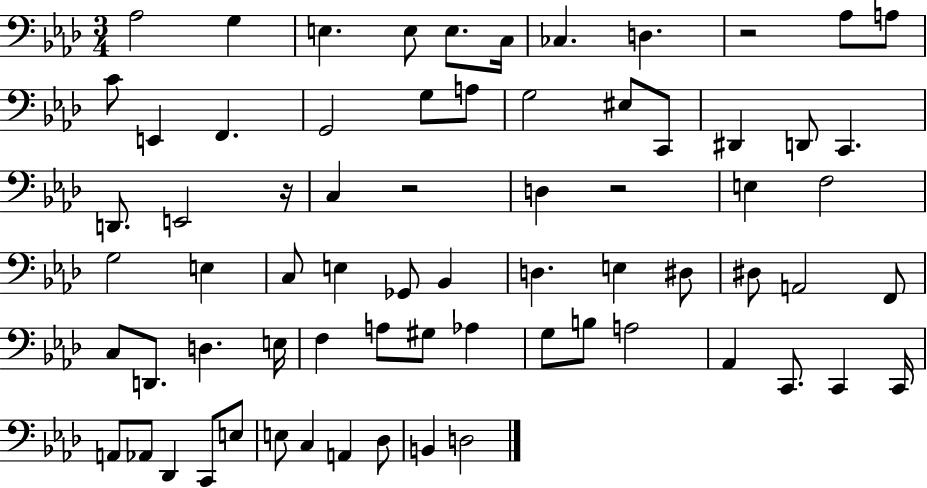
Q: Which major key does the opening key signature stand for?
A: Ab major